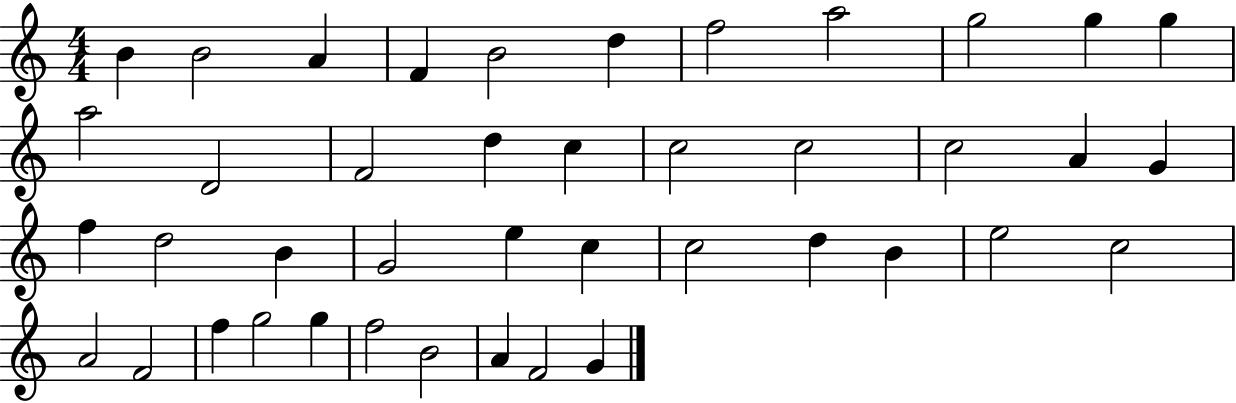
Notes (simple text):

B4/q B4/h A4/q F4/q B4/h D5/q F5/h A5/h G5/h G5/q G5/q A5/h D4/h F4/h D5/q C5/q C5/h C5/h C5/h A4/q G4/q F5/q D5/h B4/q G4/h E5/q C5/q C5/h D5/q B4/q E5/h C5/h A4/h F4/h F5/q G5/h G5/q F5/h B4/h A4/q F4/h G4/q